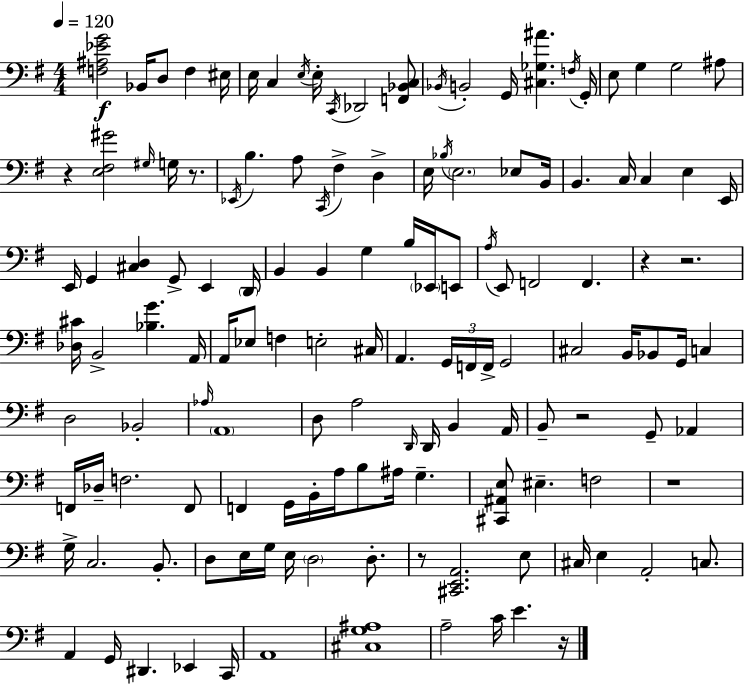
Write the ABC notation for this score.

X:1
T:
M:4/4
L:1/8
Q:1/4=120
K:G clef=bass
!f![=F,^A,_EG]4 _B,,/2 D, =F,2 ^E,/2 | E,/2 C,2 {/E,/2} .E,/2 {/C,,/2} _D,,4 [=F,,_B,,C,] | {/_B,,/2} .=B,,4 G,,/2 [^C,_G,^A]3 {/=F,/2} .=G,,/2 | E, G,2 G,4 ^A, |
z2 [E,F,^G]4 {^G,/2} =G,/2 z3/2 | {/_E,,/2} B,3 A, {/C,,/2} !accent!F,2 !accent!D,2 | E,/2 {/_B,/2} E,6 _E, =B,,/2 | B,,3 C,/2 C,2 E,2 E,,/2 |
E,,/2 G,,2 [^C,D,]2 !accent!G,, E,,2 D,,/2 | B,,2 B,,2 G,2 B,/2 _E,,/2 =E,, | {/A,/2} E,, =F,,4 =F,,3 | z2 z6 |
[_D,^C]/2 !accent!B,,4 [_B,G]3 A,,/2 | A,,/2 _E, =F,2 .=E,4 ^C,/2 | A,,3 (3G,,/2 =F,,/2 !accent!=F,,/2 G,,4 | ^C,4 B,,/2 _B,, G,,/2 =C,2 |
D,4 ._B,,4 | {_A,/2} =A,,8 | D, A,4 {D,,/2} D,,/2 B,,2 A,,/2 | !tenuto!B,, z4 !tenuto!G,, _A,,2 |
=F,,/2 !tenuto!_D,/2 =F,6 =F,, | =F,,2 G,,/2 .B,,/2 A,/2 B, ^A,/2 !tenuto!G,3 | [^C,,^A,,E,] !tenuto!^E,3 =F,4 | z8 |
!accent!G,/2 C,6 .B,,3/2 | D, E,/2 G,/2 E,/2 D,4 .D,3/2 | z [^C,,E,,A,,]6 E, | ^C,/2 E,2 .A,,4 =C,3/2 |
A,,2 G,,/2 ^D,,3 _E,,2 C,,/2 | A,,8 | [^C,G,^A,]8 | !tenuto!A,4 C/2 E3 z/2 |]